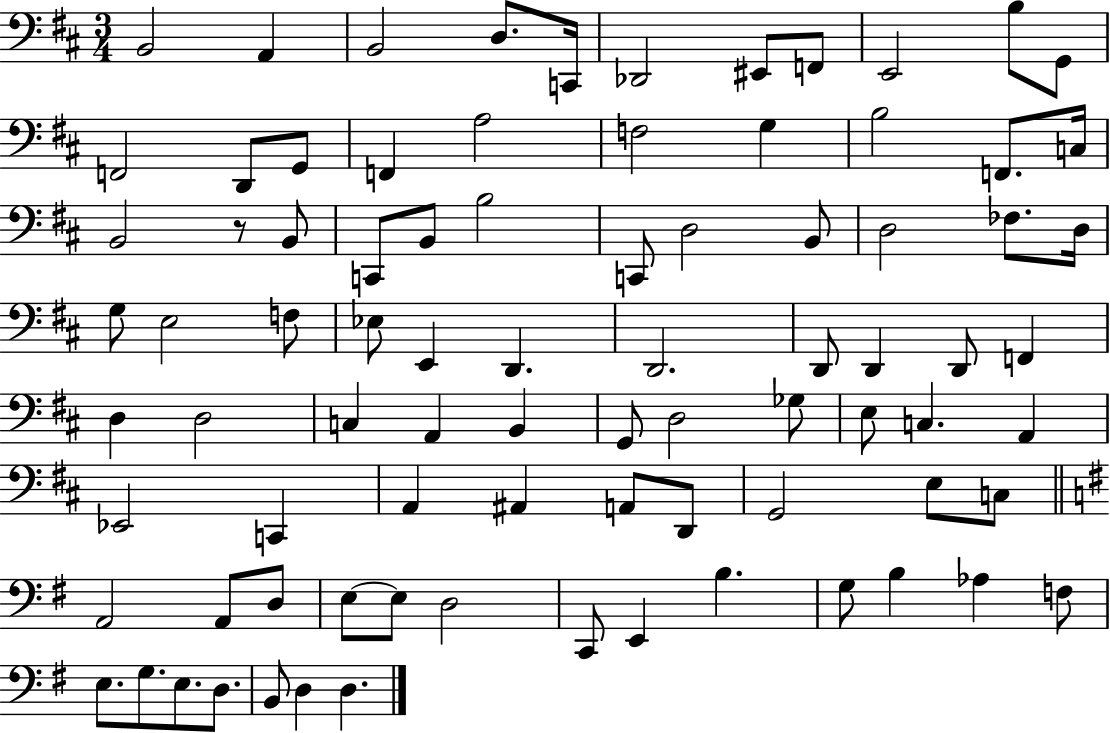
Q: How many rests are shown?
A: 1